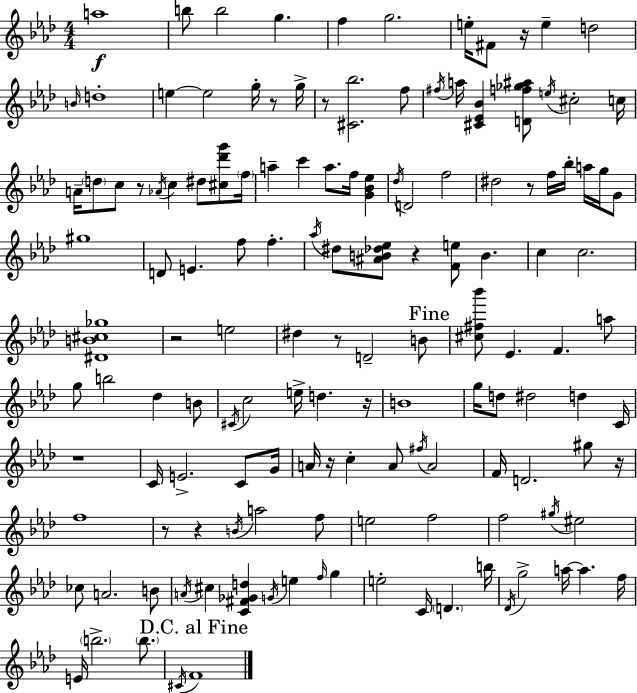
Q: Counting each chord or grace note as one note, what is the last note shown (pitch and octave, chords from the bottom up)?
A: F4